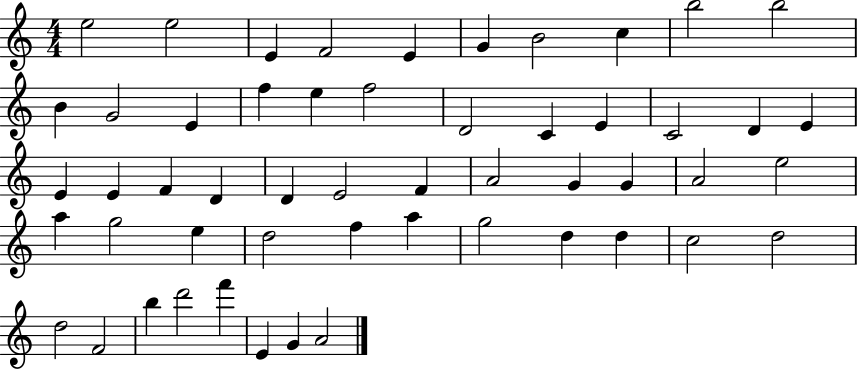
{
  \clef treble
  \numericTimeSignature
  \time 4/4
  \key c \major
  e''2 e''2 | e'4 f'2 e'4 | g'4 b'2 c''4 | b''2 b''2 | \break b'4 g'2 e'4 | f''4 e''4 f''2 | d'2 c'4 e'4 | c'2 d'4 e'4 | \break e'4 e'4 f'4 d'4 | d'4 e'2 f'4 | a'2 g'4 g'4 | a'2 e''2 | \break a''4 g''2 e''4 | d''2 f''4 a''4 | g''2 d''4 d''4 | c''2 d''2 | \break d''2 f'2 | b''4 d'''2 f'''4 | e'4 g'4 a'2 | \bar "|."
}